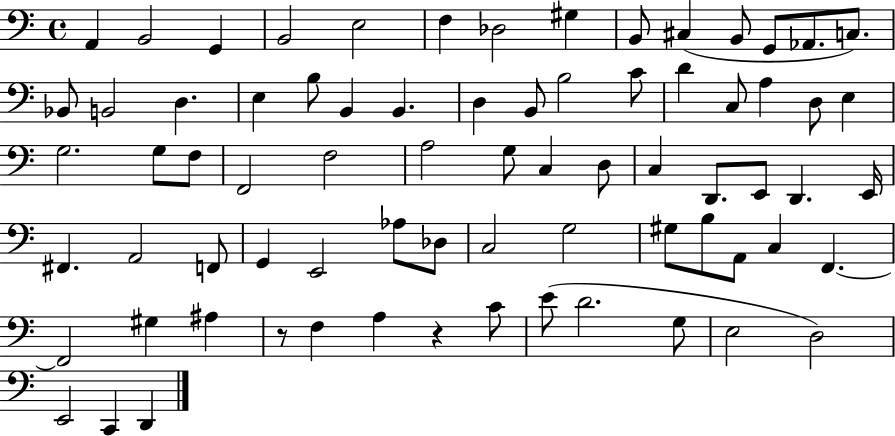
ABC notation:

X:1
T:
M:C
L:1/8
K:C clef=bass
A,,2 B,,4 G,,2 | B,,4 E,4 | F,2 _D,4 ^G,2 | B,, (^C,2 B,, G,, _A,,3/2 =C,3/2) |
_B,, =B,,4 D,3 | E,2 B, B,,2 B,,3 | D,2 B,, B,4 C | D2 C, A,2 D, E,2 |
G,6 G, F, | F,,4 F,4 | A,4 G, C,2 D, | C,2 D,,3/2 E,, D,,3 E,,/2 |
^F,,3 A,,4 =F,, | G,,2 E,,4 _A, _D, | C,4 G,4 | ^G, B, A,, C,2 F,,3- |
F,,4 ^G,2 ^A,2 | z F,2 A,2 z2 C | (E D6 G, | E,4 D,4) |
E,,4 C,,2 D,,2 |]